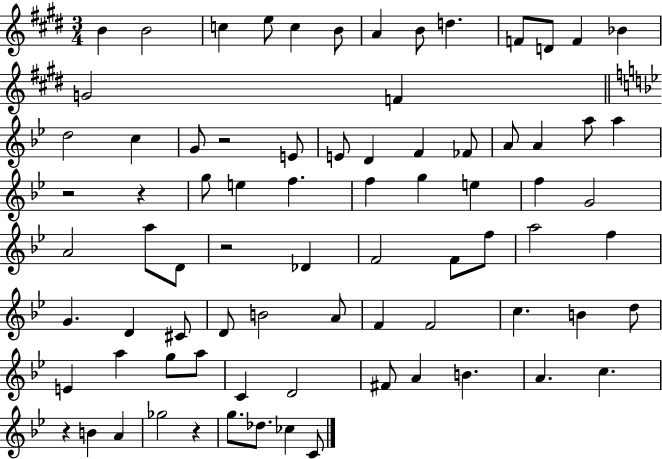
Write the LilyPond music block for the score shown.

{
  \clef treble
  \numericTimeSignature
  \time 3/4
  \key e \major
  b'4 b'2 | c''4 e''8 c''4 b'8 | a'4 b'8 d''4. | f'8 d'8 f'4 bes'4 | \break g'2 f'4 | \bar "||" \break \key g \minor d''2 c''4 | g'8 r2 e'8 | e'8 d'4 f'4 fes'8 | a'8 a'4 a''8 a''4 | \break r2 r4 | g''8 e''4 f''4. | f''4 g''4 e''4 | f''4 g'2 | \break a'2 a''8 d'8 | r2 des'4 | f'2 f'8 f''8 | a''2 f''4 | \break g'4. d'4 cis'8 | d'8 b'2 a'8 | f'4 f'2 | c''4. b'4 d''8 | \break e'4 a''4 g''8 a''8 | c'4 d'2 | fis'8 a'4 b'4. | a'4. c''4. | \break r4 b'4 a'4 | ges''2 r4 | g''8. des''8. ces''4 c'8 | \bar "|."
}